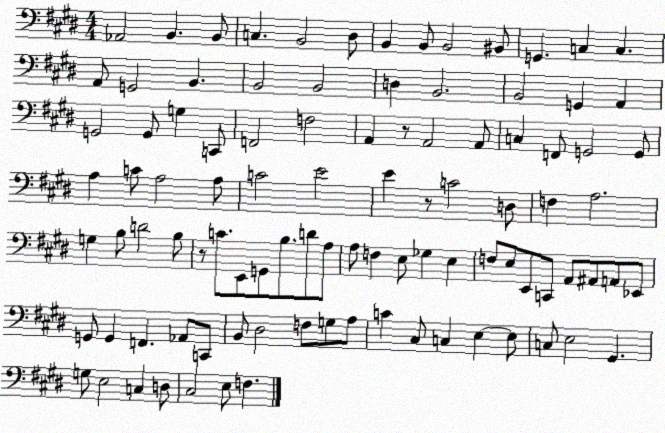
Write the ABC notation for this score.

X:1
T:
M:4/4
L:1/8
K:E clef=bass
_A,,4 B,,3 B,, | =C,3 B,,4 D, | B,,2 B,, B,,4 ^B,, | =G,,3 =C,2 =C,3 |
A,, =G,,4 B,,3 | B,,4 B,,4 | =D,2 B,,6 | B,,4 =G,,2 A,,2 |
=G,,4 =G,, =G,2 =C,, | =F,,4 =F,4 | A,,2 z A,,4 A,, | =C,2 =F,, =G,,4 =G,, |
A,2 =C A,4 A, | =C4 E4 | E2 z =C4 =D, | =F,2 A,6 |
=G,2 B, =D4 B, | z =C3/2 E,, =G,, B,3/2 =D A, | A, =F,2 E, _G,2 E,2 | =F, E, E,, =C,, A,, ^A,, =A,, _E,, |
=G,, =G,,2 =F,,3 _A,, =C,, | B,, D,4 =F, =G, A, | =C2 ^C, =C,2 E,2- E, | =C, E,4 G,,3 |
=G, E,4 =C,2 =D, | C,4 E, =F,3 |]